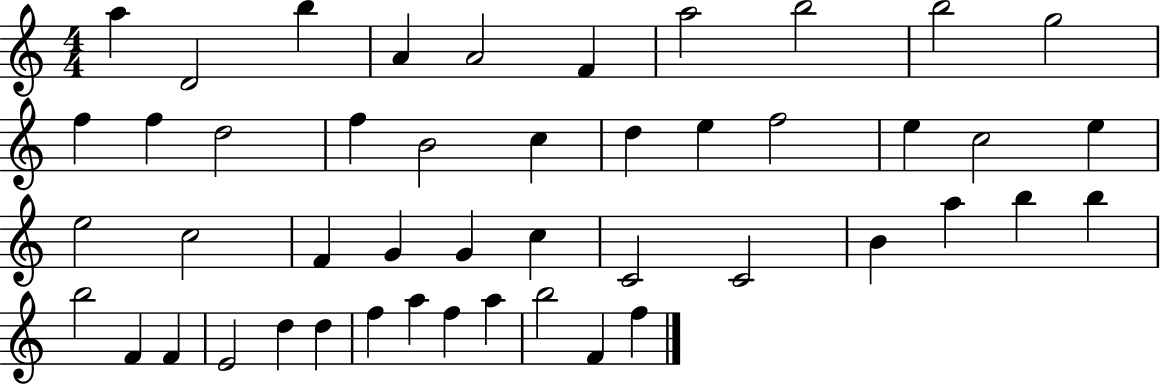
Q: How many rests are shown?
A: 0